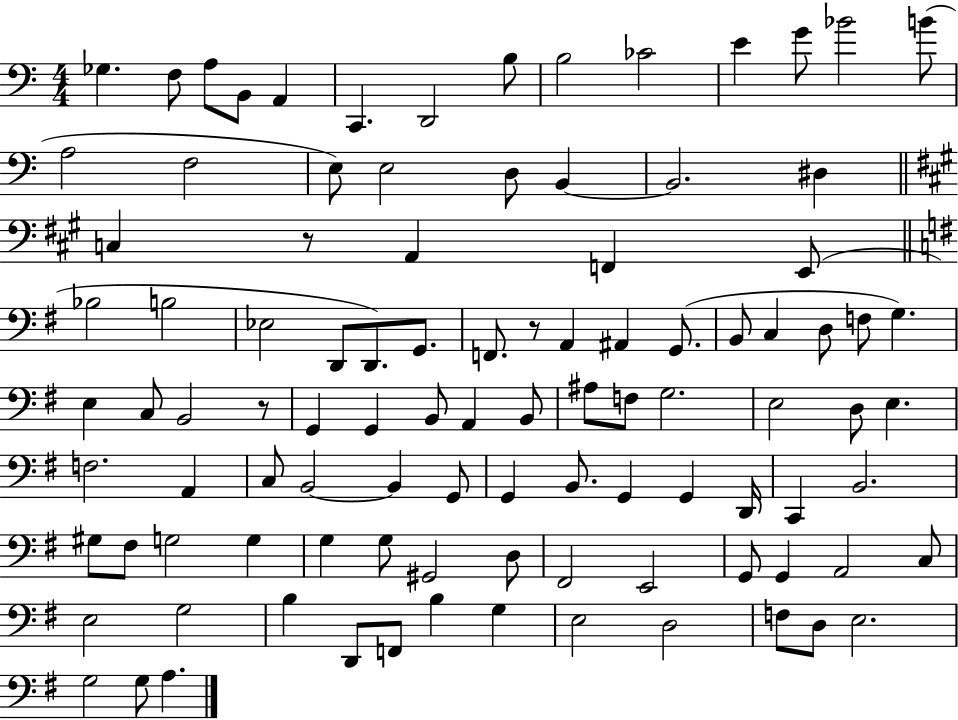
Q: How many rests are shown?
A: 3